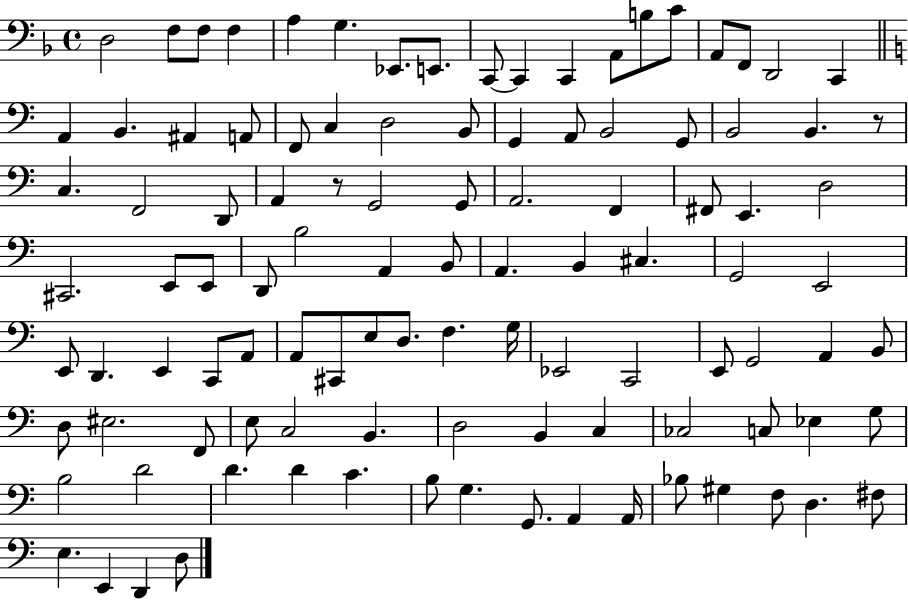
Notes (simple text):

D3/h F3/e F3/e F3/q A3/q G3/q. Eb2/e. E2/e. C2/e C2/q C2/q A2/e B3/e C4/e A2/e F2/e D2/h C2/q A2/q B2/q. A#2/q A2/e F2/e C3/q D3/h B2/e G2/q A2/e B2/h G2/e B2/h B2/q. R/e C3/q. F2/h D2/e A2/q R/e G2/h G2/e A2/h. F2/q F#2/e E2/q. D3/h C#2/h. E2/e E2/e D2/e B3/h A2/q B2/e A2/q. B2/q C#3/q. G2/h E2/h E2/e D2/q. E2/q C2/e A2/e A2/e C#2/e E3/e D3/e. F3/q. G3/s Eb2/h C2/h E2/e G2/h A2/q B2/e D3/e E#3/h. F2/e E3/e C3/h B2/q. D3/h B2/q C3/q Cb3/h C3/e Eb3/q G3/e B3/h D4/h D4/q. D4/q C4/q. B3/e G3/q. G2/e. A2/q A2/s Bb3/e G#3/q F3/e D3/q. F#3/e E3/q. E2/q D2/q D3/e